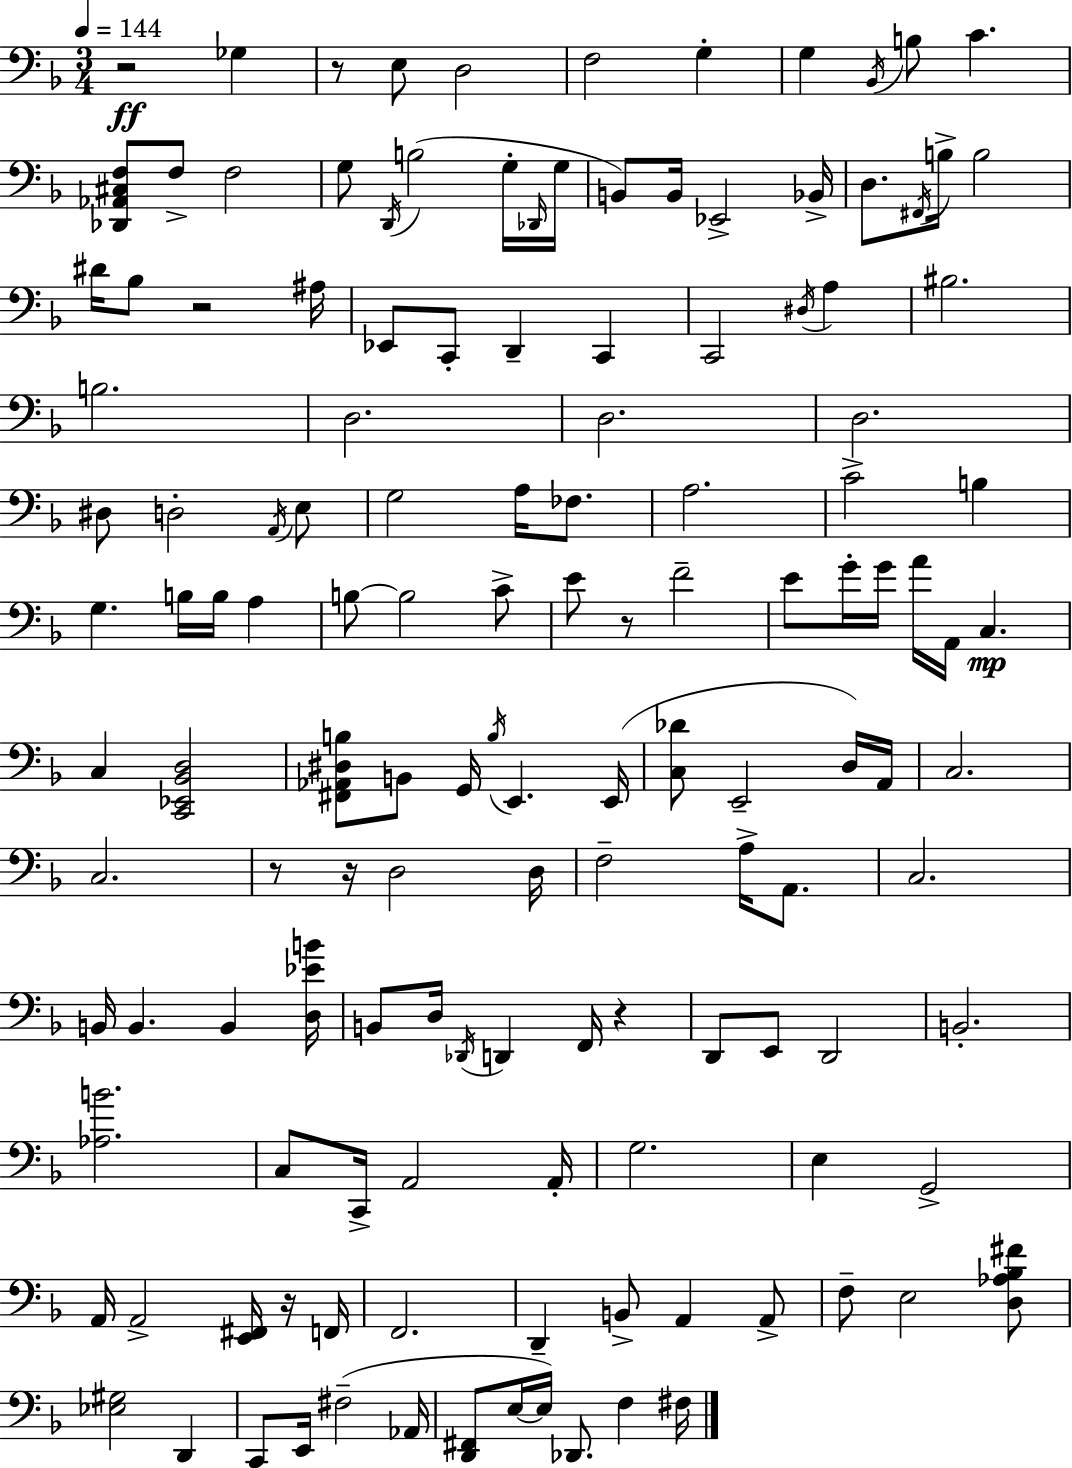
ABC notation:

X:1
T:
M:3/4
L:1/8
Q:1/4=144
K:F clef=bass
!ff!z4 _G,2 | z E, D,4 | F,4 .G,2 | G,2 {/B,,/2} =B, C3 |
[_D,,_A,,^C,F,] !accent!F, F,4 | G, {/D,,/2} (=B,4 .G,/2 {_D,,/2} G,/2 | =B,,) =B,,/2 !accent!_E,,4 !accent!_B,,/2 | D,3/2 {/^F,,/2} !accent!=B,/2 =B,4 |
^D/2 B, z4 ^A,/2 | _E,, .C,, !tenuto!D,,2 C,,2 | C,,4 {/^D,/2} A,2 | ^B,6 |
=B,6 | D,6 | D,6 | D,6 |
^D, .=D,4 {/A,,/2} E, | G,4 A,/2 _F,3/2 | A,6 | !accent!C4 =B,2 |
G,3 =B,/2 =B,/2 A,2 | =B,- =B,4 !accent!C | E z !tenuto!F4 | E .G/2 G/2 A/2 A,,/2 !mp!C,3 |
C,2 [C,,_E,,B,,D,]4 | [^F,,_A,,^D,=B,] =B,, G,,/2 {/=B,/2} E,,3 (E,,/2 | [C,_D] !tenuto!E,,4 =D,/2) A,,/2 | C,6 |
C,6 | z z/2 D,4 D,/2 | !tenuto!F,4 !accent!A,/2 A,,3/2 | C,6 |
=B,,/2 =B,,3 =B,,2 [D,_E=B]/2 | =B,, D,/2 {/_D,,/2} =D,,2 F,,/2 z2 | D,, E,, D,,4 | .=B,,6 |
[_A,=B]6 | C, !accent!C,,/2 A,,4 .A,,/2 | G,6 | E,2 !accent!G,,4 |
A,,/2 !accent!A,,4 [E,,^F,,]/2 z/2 =F,,/2 | F,,6 | !tenuto!D,,2 !accent!=B,, A,,2 !accent!A,, | !tenuto!F, E,4 [D,_A,B,^F] |
[_E,^G,]4 D,,2 | C,, E,,/2 (!tenuto!^F,4 _A,,/2 | [D,,^F,,] E,/2- E,/2) _D,,3/2 =F,2 ^F,/2 |]